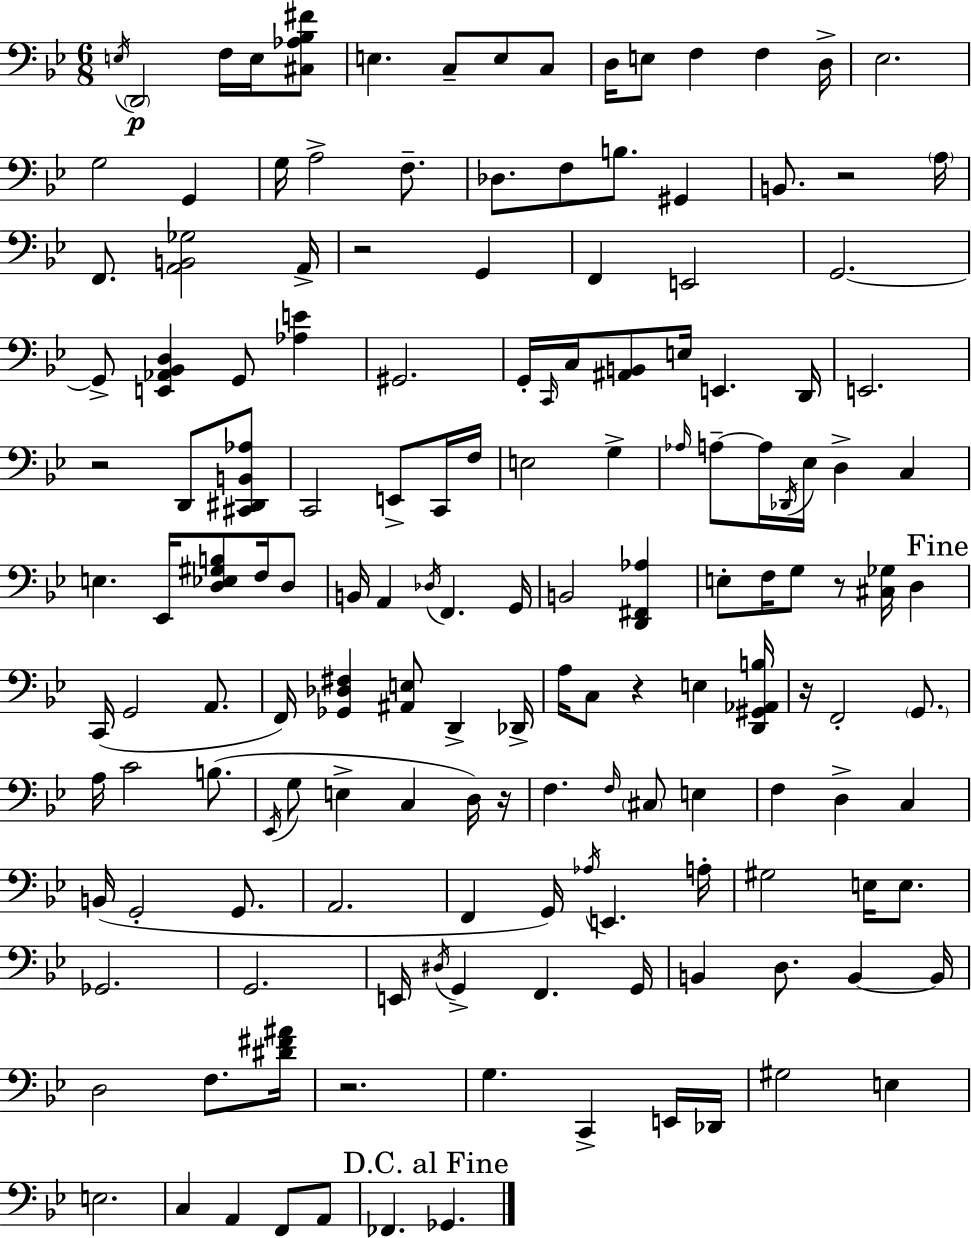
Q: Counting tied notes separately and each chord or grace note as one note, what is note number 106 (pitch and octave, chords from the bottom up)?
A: D3